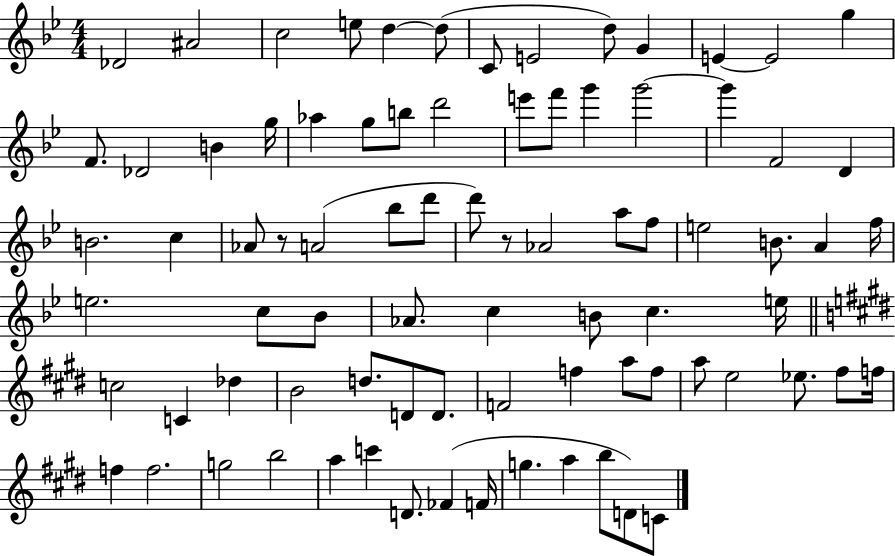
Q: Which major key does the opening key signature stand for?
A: Bb major